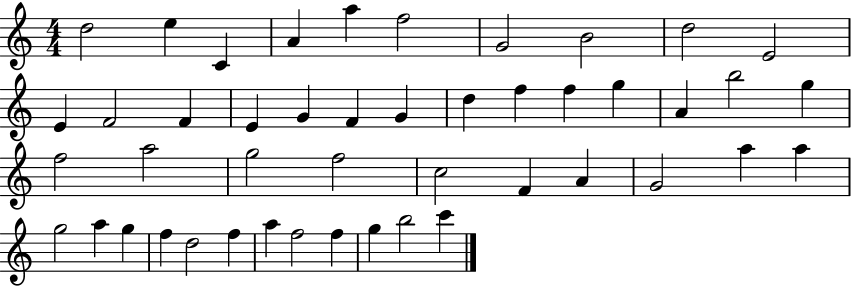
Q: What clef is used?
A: treble